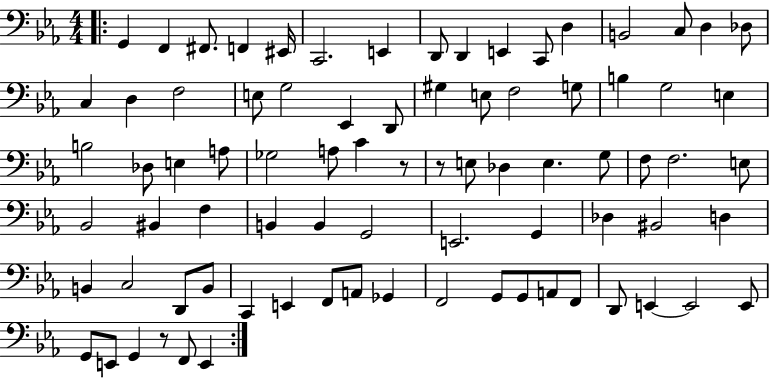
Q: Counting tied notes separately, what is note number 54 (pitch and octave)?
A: B#2